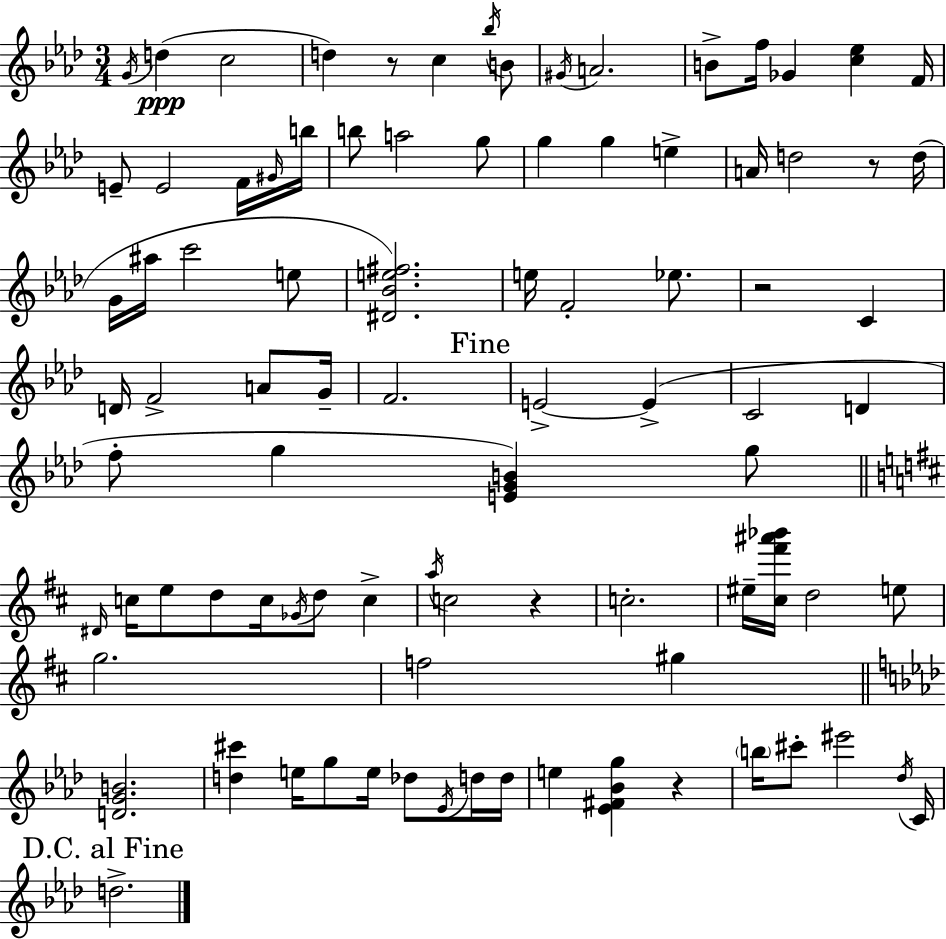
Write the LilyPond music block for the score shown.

{
  \clef treble
  \numericTimeSignature
  \time 3/4
  \key f \minor
  \acciaccatura { g'16 }(\ppp d''4 c''2 | d''4) r8 c''4 \acciaccatura { bes''16 } b'8 | \acciaccatura { gis'16 } a'2. | b'8-> f''16 ges'4 <c'' ees''>4 f'16 | \break e'8-- e'2 f'16 \grace { gis'16 } b''16 | b''8 a''2 g''8 | g''4 g''4 e''4-> | a'16 d''2 r8 d''16( | \break g'16 ais''16 c'''2 e''8 | <dis' bes' e'' fis''>2.) | e''16 f'2-. ees''8. | r2 c'4 | \break d'16 f'2-> a'8 g'16-- | f'2. | \once \override Score.RehearsalMark.break-visibility = #begin-of-line-invisible \once \override Score.RehearsalMark.self-alignment-X = #RIGHT \mark "Fine" e'2->~ e'4->( | c'2 d'4 | \break f''8-. g''4 <e' g' b'>4) g''8 | \bar "||" \break \key d \major \grace { dis'16 } c''16 e''8 d''8 c''16 \acciaccatura { ges'16 } d''8 c''4-> | \acciaccatura { a''16 } c''2 r4 | c''2.-. | eis''16-- <cis'' fis''' ais''' bes'''>16 d''2 e''8 | \break g''2. | f''2 gis''4 | \bar "||" \break \key f \minor <d' g' b'>2. | <d'' cis'''>4 e''16 g''8 e''16 des''8 \acciaccatura { ees'16 } d''16 d''16 | e''4 <ees' fis' bes' g''>4 r4 | \parenthesize b''16 cis'''8-. eis'''2 \acciaccatura { des''16 } c'16 | \break d''2.-> | \once \override Score.RehearsalMark.break-visibility = #begin-of-line-invisible \once \override Score.RehearsalMark.self-alignment-X = #RIGHT \mark "D.C. al Fine" \bar "|."
}